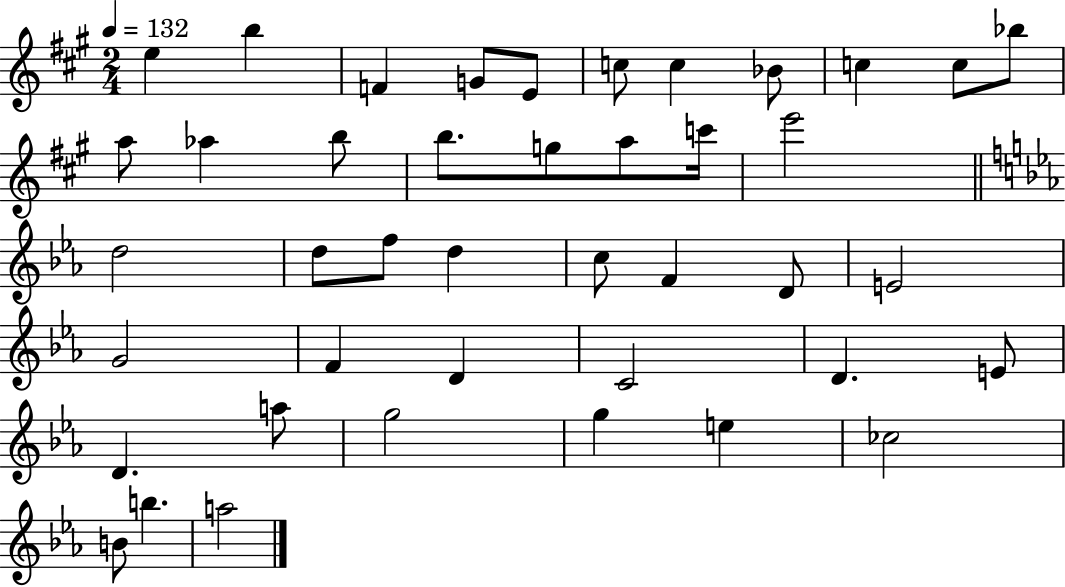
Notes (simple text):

E5/q B5/q F4/q G4/e E4/e C5/e C5/q Bb4/e C5/q C5/e Bb5/e A5/e Ab5/q B5/e B5/e. G5/e A5/e C6/s E6/h D5/h D5/e F5/e D5/q C5/e F4/q D4/e E4/h G4/h F4/q D4/q C4/h D4/q. E4/e D4/q. A5/e G5/h G5/q E5/q Cb5/h B4/e B5/q. A5/h